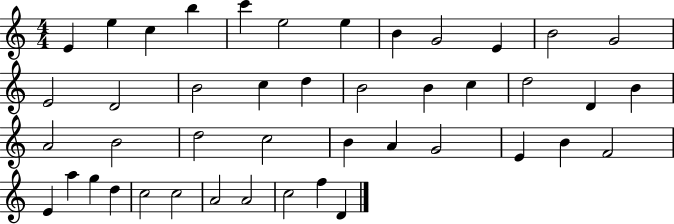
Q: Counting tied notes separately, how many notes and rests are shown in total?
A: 44